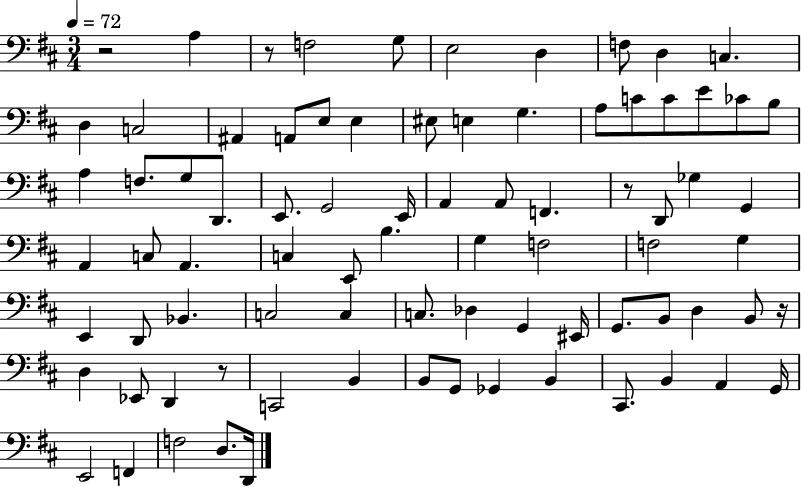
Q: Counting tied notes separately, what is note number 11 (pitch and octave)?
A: A#2